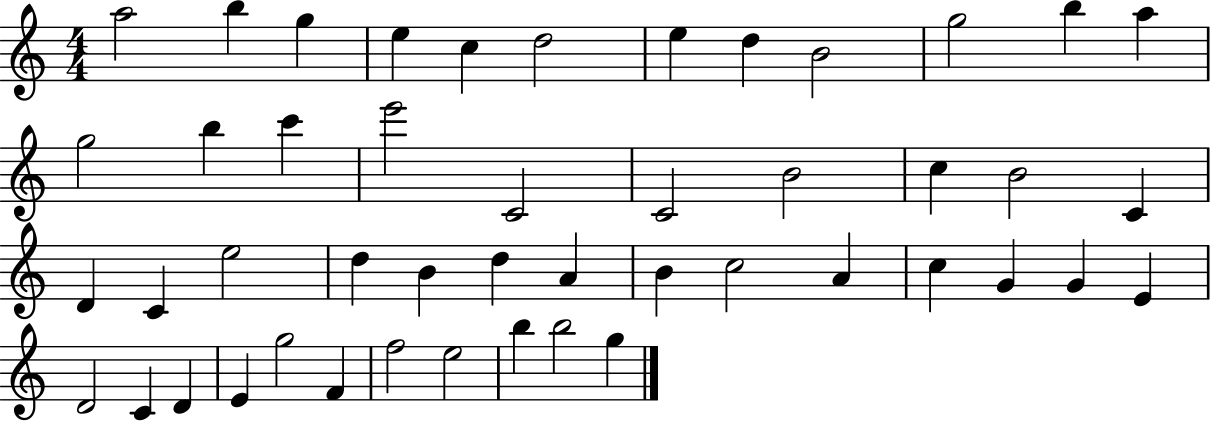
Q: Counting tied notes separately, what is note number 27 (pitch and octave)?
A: B4